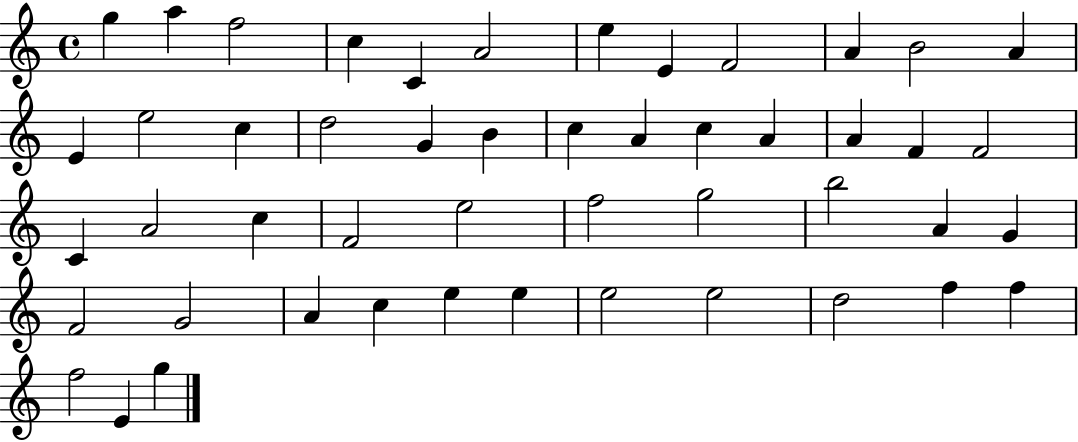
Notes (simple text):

G5/q A5/q F5/h C5/q C4/q A4/h E5/q E4/q F4/h A4/q B4/h A4/q E4/q E5/h C5/q D5/h G4/q B4/q C5/q A4/q C5/q A4/q A4/q F4/q F4/h C4/q A4/h C5/q F4/h E5/h F5/h G5/h B5/h A4/q G4/q F4/h G4/h A4/q C5/q E5/q E5/q E5/h E5/h D5/h F5/q F5/q F5/h E4/q G5/q